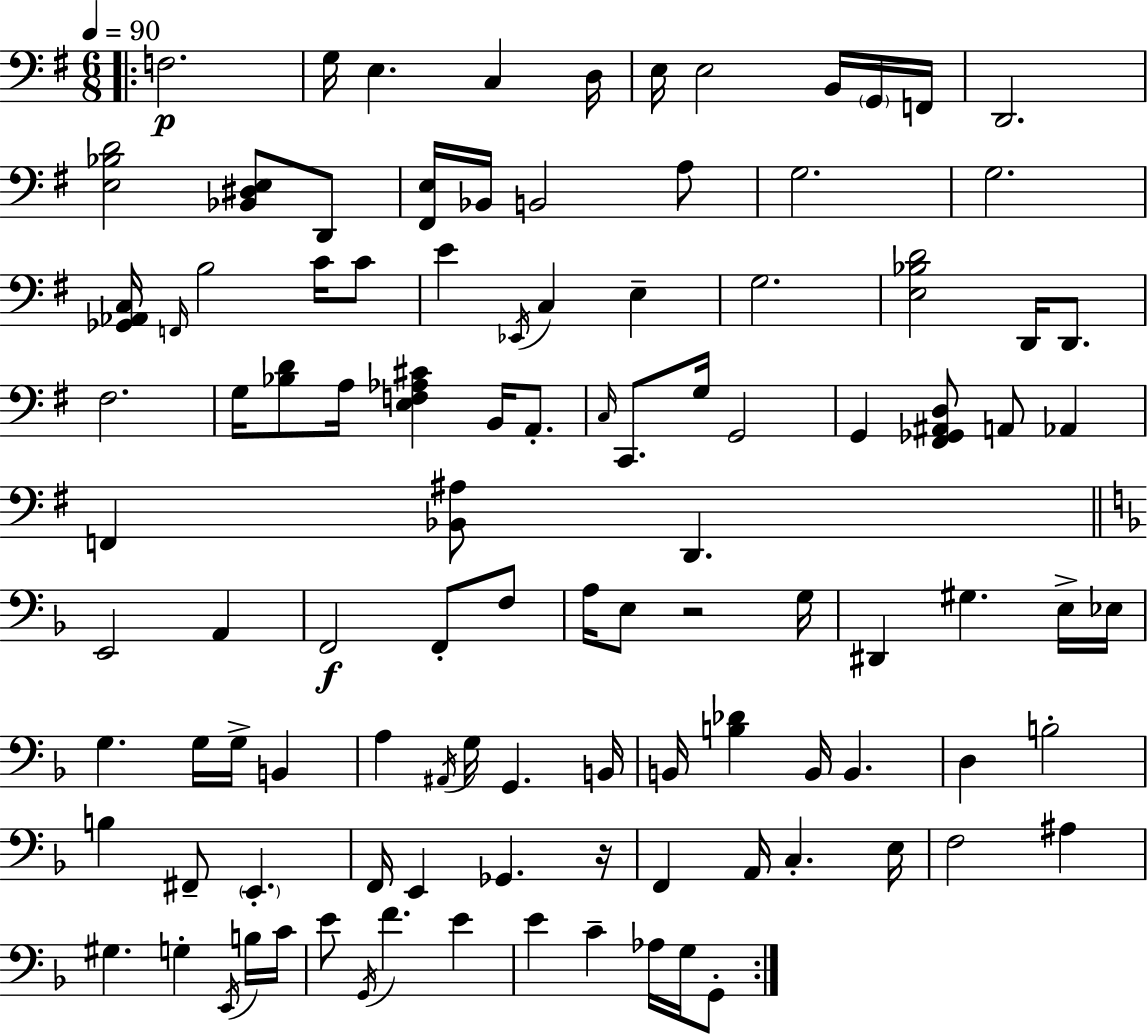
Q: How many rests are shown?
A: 2